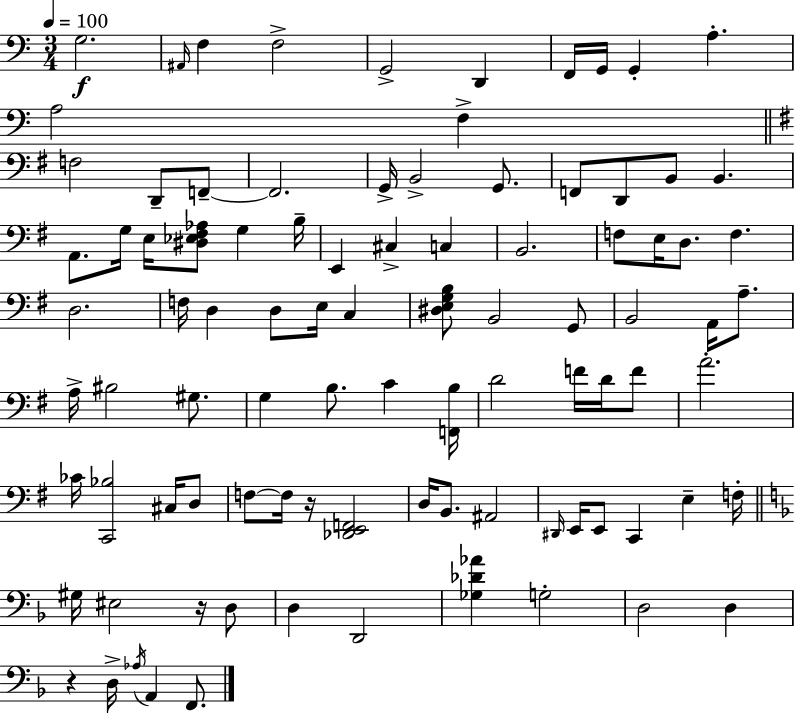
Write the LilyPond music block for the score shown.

{
  \clef bass
  \numericTimeSignature
  \time 3/4
  \key a \minor
  \tempo 4 = 100
  g2.\f | \grace { ais,16 } f4 f2-> | g,2-> d,4 | f,16 g,16 g,4-. a4.-. | \break a2 f4-> | \bar "||" \break \key g \major f2 d,8-- f,8--~ | f,2. | g,16-> b,2-> g,8. | f,8 d,8 b,8 b,4. | \break a,8. g16 e16 <dis ees fis aes>8 g4 b16-- | e,4 cis4-> c4 | b,2. | f8 e16 d8. f4. | \break d2. | f16 d4 d8 e16 c4 | <dis e g b>8 b,2 g,8 | b,2 a,16 a8.-- | \break a16-> bis2 gis8. | g4 b8. c'4 <f, b>16 | d'2 f'16 d'16 f'8 | a'2.-. | \break ces'16 <c, bes>2 cis16 d8 | f8~ f16 r16 <des, e, f,>2 | d16 b,8. ais,2 | \grace { dis,16 } e,16 e,8 c,4 e4-- f16-. | \break \bar "||" \break \key f \major gis16 eis2 r16 d8 | d4 d,2 | <ges des' aes'>4 g2-. | d2 d4 | \break r4 d16-> \acciaccatura { aes16 } a,4 f,8. | \bar "|."
}